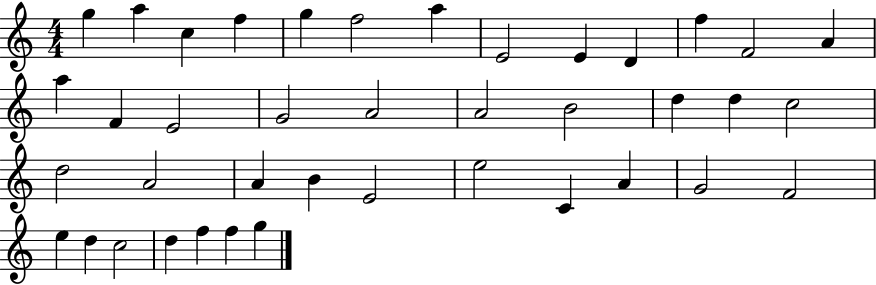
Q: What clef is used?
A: treble